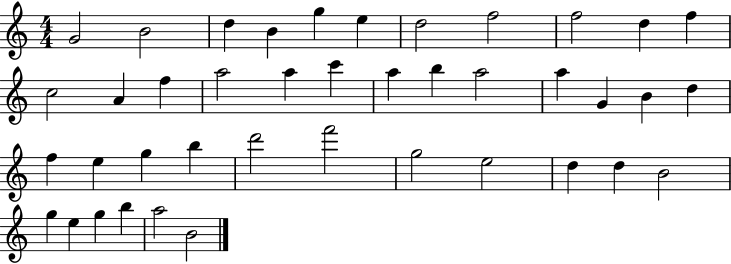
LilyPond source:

{
  \clef treble
  \numericTimeSignature
  \time 4/4
  \key c \major
  g'2 b'2 | d''4 b'4 g''4 e''4 | d''2 f''2 | f''2 d''4 f''4 | \break c''2 a'4 f''4 | a''2 a''4 c'''4 | a''4 b''4 a''2 | a''4 g'4 b'4 d''4 | \break f''4 e''4 g''4 b''4 | d'''2 f'''2 | g''2 e''2 | d''4 d''4 b'2 | \break g''4 e''4 g''4 b''4 | a''2 b'2 | \bar "|."
}